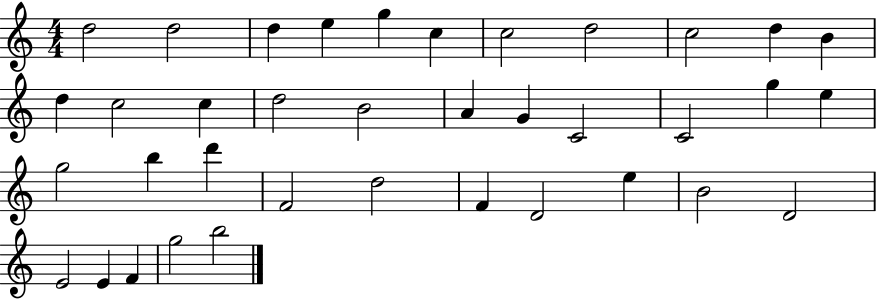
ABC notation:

X:1
T:
M:4/4
L:1/8
K:C
d4 d4 | d2 e2 g2 c2 | c4 d4 | c4 d2 B2 |
d2 c4 c2 | d4 B4 | A2 G2 C4 | C4 g2 e2 |
g4 b2 d'2 | F4 d4 | F2 D4 e2 | B4 D4 |
E4 E2 F2 | g4 b4 |]